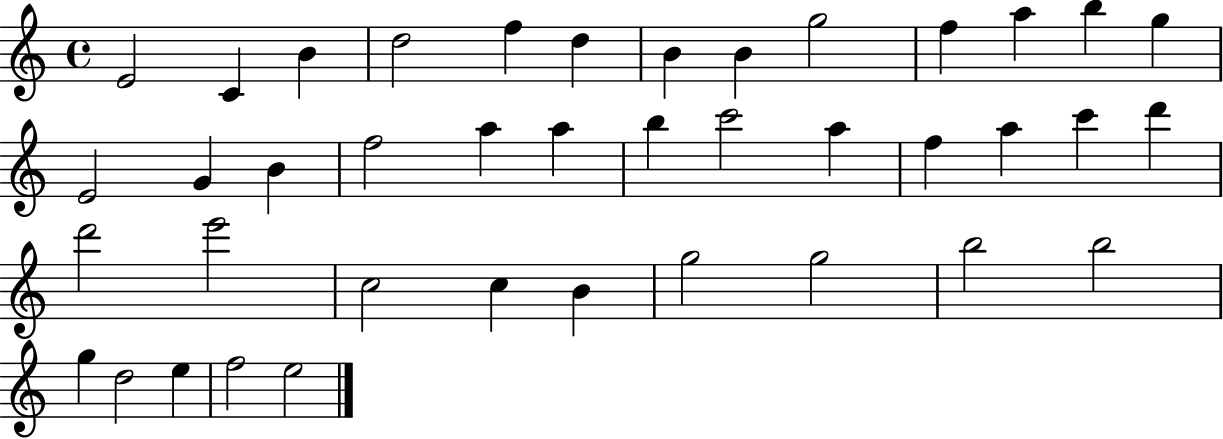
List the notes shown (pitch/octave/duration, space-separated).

E4/h C4/q B4/q D5/h F5/q D5/q B4/q B4/q G5/h F5/q A5/q B5/q G5/q E4/h G4/q B4/q F5/h A5/q A5/q B5/q C6/h A5/q F5/q A5/q C6/q D6/q D6/h E6/h C5/h C5/q B4/q G5/h G5/h B5/h B5/h G5/q D5/h E5/q F5/h E5/h